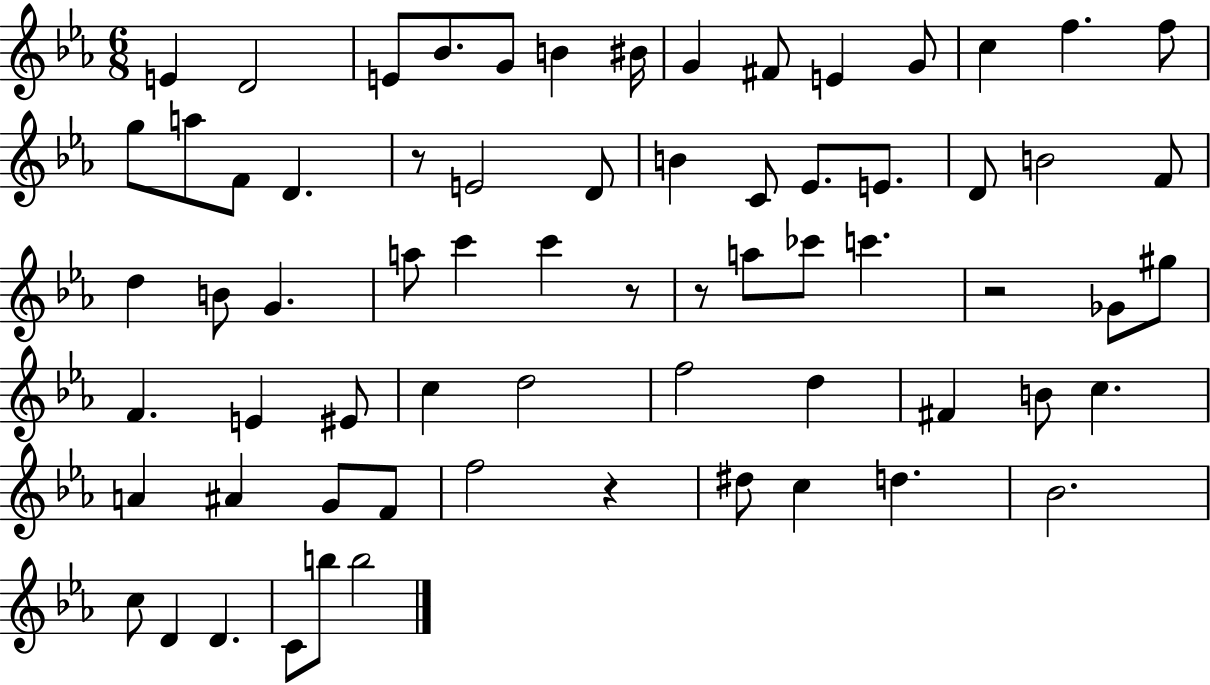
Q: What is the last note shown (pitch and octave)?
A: B5